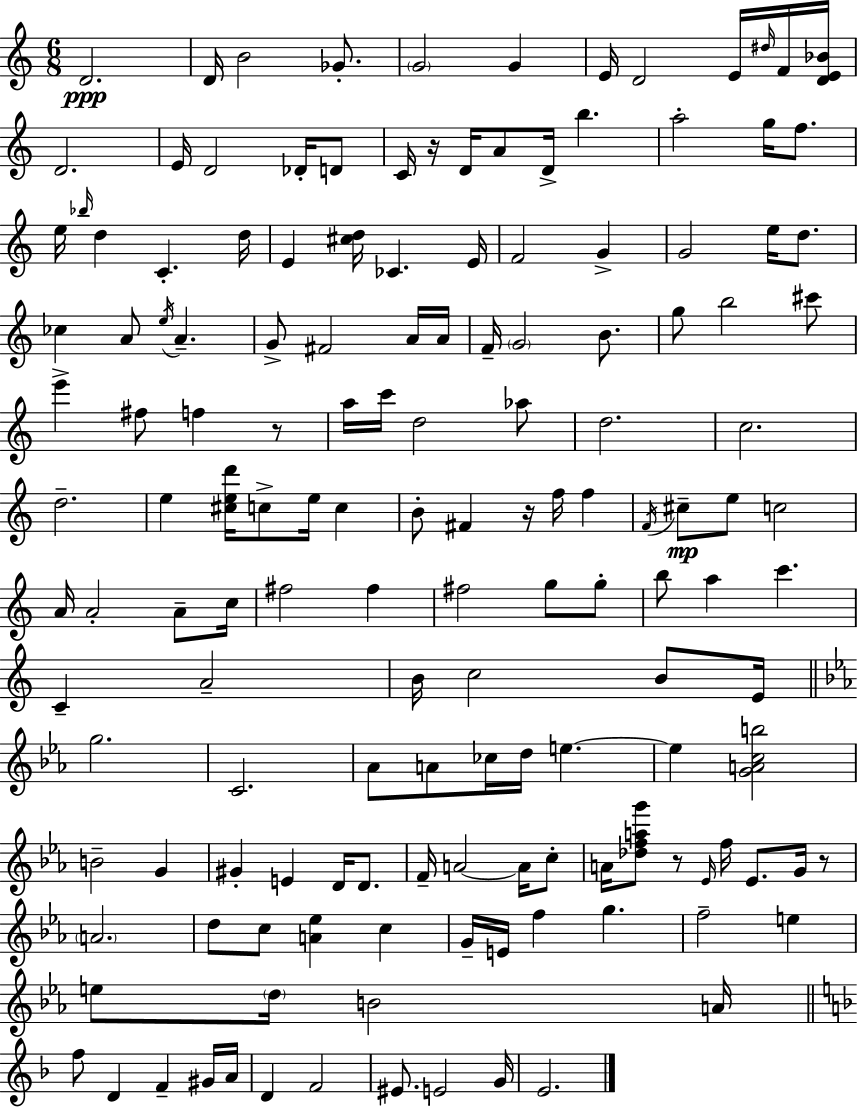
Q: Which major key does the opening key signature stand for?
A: C major